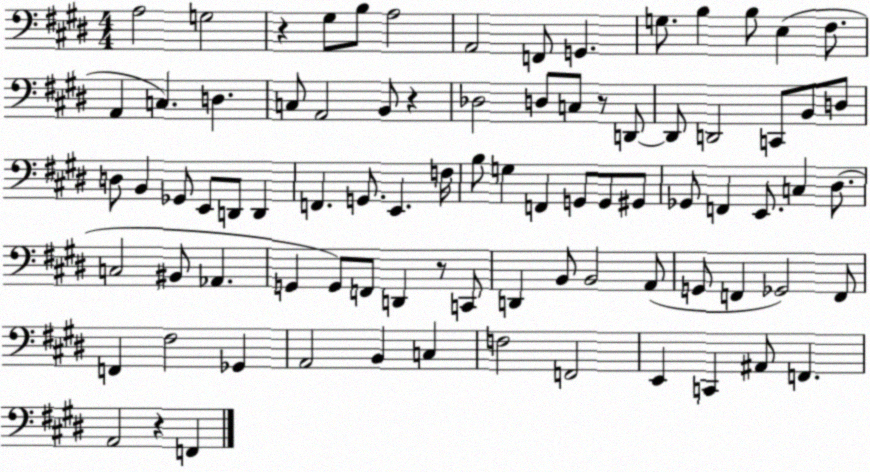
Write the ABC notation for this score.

X:1
T:
M:4/4
L:1/8
K:E clef=bass
A,4 =G,4 | z2 G, B, A,4 | A,,4 =F,, =G,,3 | =G,3/2 B,2 B, (E,2 F,3/2 |
A,,2 =C,3) =D,3 | =C, A,,4 B,, z2 | _D,4 =D, =C, z =D,,- | =D,, =D,,4 =C,, B,, =D, |
=D, B,,2 _G,, E,, =D,, =D,,2 | =F,,3 =G,,3/2 E,,3 =F,/2 | B, =G,2 =F,,2 =G,, =G,, ^G,, | _G,, =F,,2 E,,3/2 =C,2 (D,3/2 |
=C,4 ^B,, _A,,3 | =G,,2 =G,,) =F,, =D,,2 z =C,, | =D,,2 B,, B,,4 (A,, | =G,, =F,,2 _G,,4) =F,, |
=F,,2 ^F,4 _G,,2 | A,,4 B,,2 =C,2 | =F,4 =F,,4 | E,,2 =C,,2 ^A,, =F,,3 |
A,,4 z2 =F,,2 |]